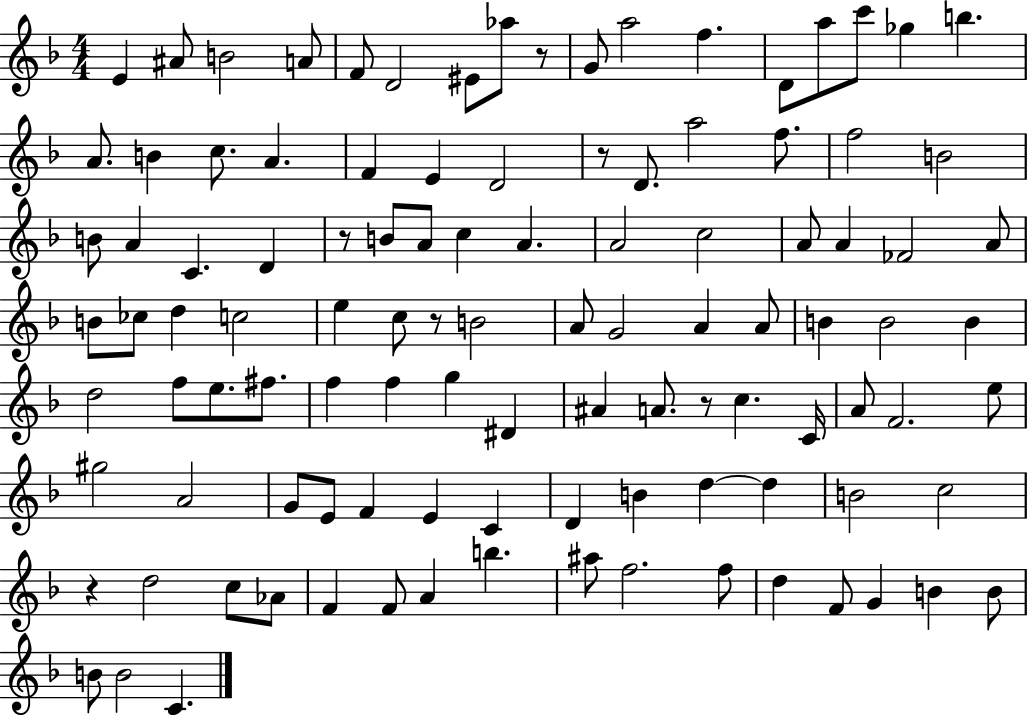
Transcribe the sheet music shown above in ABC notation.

X:1
T:
M:4/4
L:1/8
K:F
E2 ^A =B4 =A | F D4 ^E _a z | G a4 f3 | D a c' _g2 =b3 |
A3/2 =B2 c3/2 A3 | F2 E2 D4 | z D3/2 a4 f3/2 | f4 =B4 |
=B A2 C3 D2 | z =B A c2 A3 | A4 c4 | A A2 _F4 A |
=B _c d2 =c4 | e2 c z =B4 | A G4 A2 A | =B2 =B4 =B2 |
d4 f e3/2 ^f3/2 | f2 f2 g2 ^D2 | ^A2 =A3/2 z c3 C/2 | A F6 e |
^g4 A4 | G E F2 E2 C2 | D2 =B2 d2- d2 | =B4 c4 |
z2 d4 c _A | F2 F A2 =b3 | ^a f6 f | d2 F G2 =B2 =B |
=B =B4 C3 |]